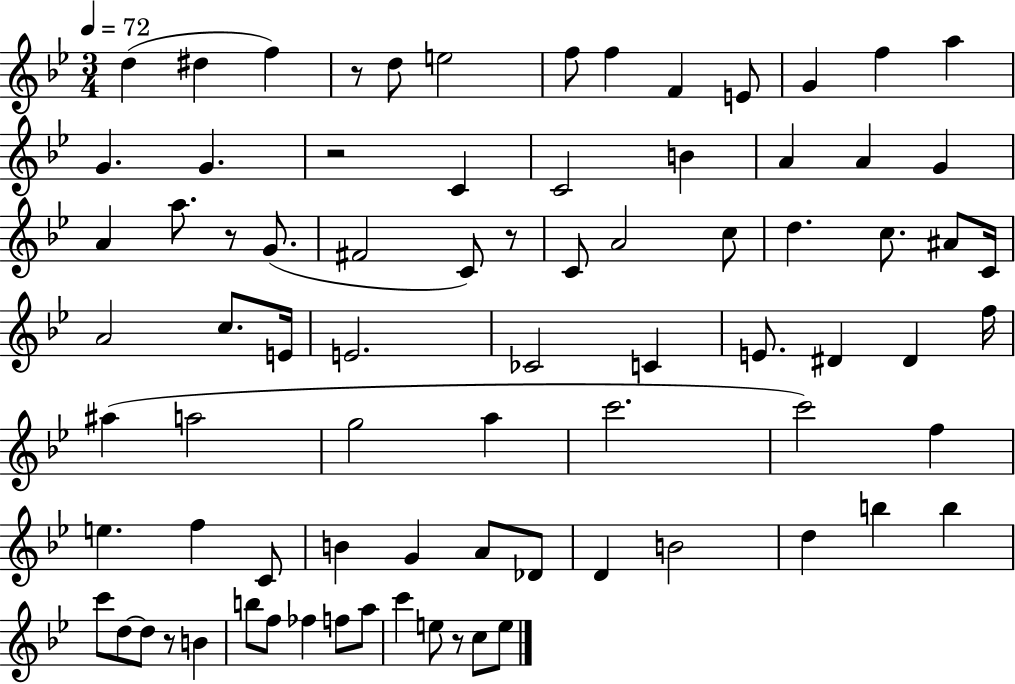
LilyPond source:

{
  \clef treble
  \numericTimeSignature
  \time 3/4
  \key bes \major
  \tempo 4 = 72
  d''4( dis''4 f''4) | r8 d''8 e''2 | f''8 f''4 f'4 e'8 | g'4 f''4 a''4 | \break g'4. g'4. | r2 c'4 | c'2 b'4 | a'4 a'4 g'4 | \break a'4 a''8. r8 g'8.( | fis'2 c'8) r8 | c'8 a'2 c''8 | d''4. c''8. ais'8 c'16 | \break a'2 c''8. e'16 | e'2. | ces'2 c'4 | e'8. dis'4 dis'4 f''16 | \break ais''4( a''2 | g''2 a''4 | c'''2. | c'''2) f''4 | \break e''4. f''4 c'8 | b'4 g'4 a'8 des'8 | d'4 b'2 | d''4 b''4 b''4 | \break c'''8 d''8~ d''8 r8 b'4 | b''8 f''8 fes''4 f''8 a''8 | c'''4 e''8 r8 c''8 e''8 | \bar "|."
}